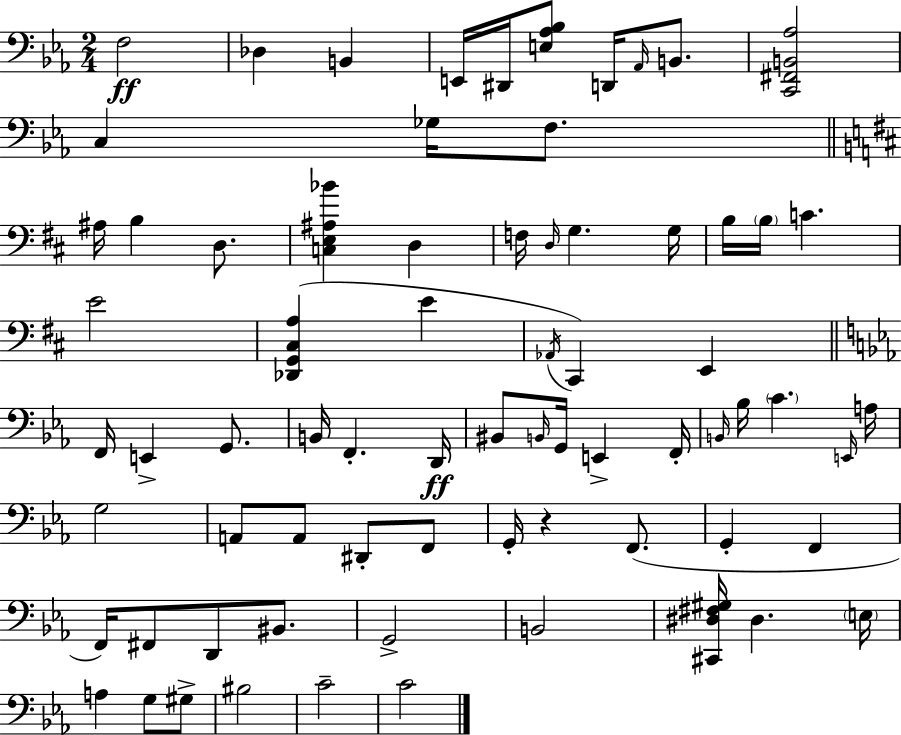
{
  \clef bass
  \numericTimeSignature
  \time 2/4
  \key ees \major
  f2\ff | des4 b,4 | e,16 dis,16 <e aes bes>8 d,16 \grace { aes,16 } b,8. | <c, fis, b, aes>2 | \break c4 ges16 f8. | \bar "||" \break \key b \minor ais16 b4 d8. | <c e ais bes'>4 d4 | f16 \grace { d16 } g4. g16 | b16 \parenthesize b16 c'4. | \break e'2 | <des, g, cis a>4( e'4 | \acciaccatura { aes,16 }) cis,4 e,4 | \bar "||" \break \key c \minor f,16 e,4-> g,8. | b,16 f,4.-. d,16\ff | bis,8 \grace { b,16 } g,16 e,4-> f,16-. | \grace { b,16 } bes16 \parenthesize c'4. \grace { e,16 } a16 | \break g2 | a,8 a,8 dis,8-. f,8 | g,16-. r4 f,8.( | g,4-. f,4 | \break f,16) fis,8 d,8 bis,8. | g,2-> | b,2 | <cis, dis fis gis>16 dis4. \parenthesize e16 | \break a4 g8 gis8-> | bis2 | c'2-- | c'2 | \break \bar "|."
}